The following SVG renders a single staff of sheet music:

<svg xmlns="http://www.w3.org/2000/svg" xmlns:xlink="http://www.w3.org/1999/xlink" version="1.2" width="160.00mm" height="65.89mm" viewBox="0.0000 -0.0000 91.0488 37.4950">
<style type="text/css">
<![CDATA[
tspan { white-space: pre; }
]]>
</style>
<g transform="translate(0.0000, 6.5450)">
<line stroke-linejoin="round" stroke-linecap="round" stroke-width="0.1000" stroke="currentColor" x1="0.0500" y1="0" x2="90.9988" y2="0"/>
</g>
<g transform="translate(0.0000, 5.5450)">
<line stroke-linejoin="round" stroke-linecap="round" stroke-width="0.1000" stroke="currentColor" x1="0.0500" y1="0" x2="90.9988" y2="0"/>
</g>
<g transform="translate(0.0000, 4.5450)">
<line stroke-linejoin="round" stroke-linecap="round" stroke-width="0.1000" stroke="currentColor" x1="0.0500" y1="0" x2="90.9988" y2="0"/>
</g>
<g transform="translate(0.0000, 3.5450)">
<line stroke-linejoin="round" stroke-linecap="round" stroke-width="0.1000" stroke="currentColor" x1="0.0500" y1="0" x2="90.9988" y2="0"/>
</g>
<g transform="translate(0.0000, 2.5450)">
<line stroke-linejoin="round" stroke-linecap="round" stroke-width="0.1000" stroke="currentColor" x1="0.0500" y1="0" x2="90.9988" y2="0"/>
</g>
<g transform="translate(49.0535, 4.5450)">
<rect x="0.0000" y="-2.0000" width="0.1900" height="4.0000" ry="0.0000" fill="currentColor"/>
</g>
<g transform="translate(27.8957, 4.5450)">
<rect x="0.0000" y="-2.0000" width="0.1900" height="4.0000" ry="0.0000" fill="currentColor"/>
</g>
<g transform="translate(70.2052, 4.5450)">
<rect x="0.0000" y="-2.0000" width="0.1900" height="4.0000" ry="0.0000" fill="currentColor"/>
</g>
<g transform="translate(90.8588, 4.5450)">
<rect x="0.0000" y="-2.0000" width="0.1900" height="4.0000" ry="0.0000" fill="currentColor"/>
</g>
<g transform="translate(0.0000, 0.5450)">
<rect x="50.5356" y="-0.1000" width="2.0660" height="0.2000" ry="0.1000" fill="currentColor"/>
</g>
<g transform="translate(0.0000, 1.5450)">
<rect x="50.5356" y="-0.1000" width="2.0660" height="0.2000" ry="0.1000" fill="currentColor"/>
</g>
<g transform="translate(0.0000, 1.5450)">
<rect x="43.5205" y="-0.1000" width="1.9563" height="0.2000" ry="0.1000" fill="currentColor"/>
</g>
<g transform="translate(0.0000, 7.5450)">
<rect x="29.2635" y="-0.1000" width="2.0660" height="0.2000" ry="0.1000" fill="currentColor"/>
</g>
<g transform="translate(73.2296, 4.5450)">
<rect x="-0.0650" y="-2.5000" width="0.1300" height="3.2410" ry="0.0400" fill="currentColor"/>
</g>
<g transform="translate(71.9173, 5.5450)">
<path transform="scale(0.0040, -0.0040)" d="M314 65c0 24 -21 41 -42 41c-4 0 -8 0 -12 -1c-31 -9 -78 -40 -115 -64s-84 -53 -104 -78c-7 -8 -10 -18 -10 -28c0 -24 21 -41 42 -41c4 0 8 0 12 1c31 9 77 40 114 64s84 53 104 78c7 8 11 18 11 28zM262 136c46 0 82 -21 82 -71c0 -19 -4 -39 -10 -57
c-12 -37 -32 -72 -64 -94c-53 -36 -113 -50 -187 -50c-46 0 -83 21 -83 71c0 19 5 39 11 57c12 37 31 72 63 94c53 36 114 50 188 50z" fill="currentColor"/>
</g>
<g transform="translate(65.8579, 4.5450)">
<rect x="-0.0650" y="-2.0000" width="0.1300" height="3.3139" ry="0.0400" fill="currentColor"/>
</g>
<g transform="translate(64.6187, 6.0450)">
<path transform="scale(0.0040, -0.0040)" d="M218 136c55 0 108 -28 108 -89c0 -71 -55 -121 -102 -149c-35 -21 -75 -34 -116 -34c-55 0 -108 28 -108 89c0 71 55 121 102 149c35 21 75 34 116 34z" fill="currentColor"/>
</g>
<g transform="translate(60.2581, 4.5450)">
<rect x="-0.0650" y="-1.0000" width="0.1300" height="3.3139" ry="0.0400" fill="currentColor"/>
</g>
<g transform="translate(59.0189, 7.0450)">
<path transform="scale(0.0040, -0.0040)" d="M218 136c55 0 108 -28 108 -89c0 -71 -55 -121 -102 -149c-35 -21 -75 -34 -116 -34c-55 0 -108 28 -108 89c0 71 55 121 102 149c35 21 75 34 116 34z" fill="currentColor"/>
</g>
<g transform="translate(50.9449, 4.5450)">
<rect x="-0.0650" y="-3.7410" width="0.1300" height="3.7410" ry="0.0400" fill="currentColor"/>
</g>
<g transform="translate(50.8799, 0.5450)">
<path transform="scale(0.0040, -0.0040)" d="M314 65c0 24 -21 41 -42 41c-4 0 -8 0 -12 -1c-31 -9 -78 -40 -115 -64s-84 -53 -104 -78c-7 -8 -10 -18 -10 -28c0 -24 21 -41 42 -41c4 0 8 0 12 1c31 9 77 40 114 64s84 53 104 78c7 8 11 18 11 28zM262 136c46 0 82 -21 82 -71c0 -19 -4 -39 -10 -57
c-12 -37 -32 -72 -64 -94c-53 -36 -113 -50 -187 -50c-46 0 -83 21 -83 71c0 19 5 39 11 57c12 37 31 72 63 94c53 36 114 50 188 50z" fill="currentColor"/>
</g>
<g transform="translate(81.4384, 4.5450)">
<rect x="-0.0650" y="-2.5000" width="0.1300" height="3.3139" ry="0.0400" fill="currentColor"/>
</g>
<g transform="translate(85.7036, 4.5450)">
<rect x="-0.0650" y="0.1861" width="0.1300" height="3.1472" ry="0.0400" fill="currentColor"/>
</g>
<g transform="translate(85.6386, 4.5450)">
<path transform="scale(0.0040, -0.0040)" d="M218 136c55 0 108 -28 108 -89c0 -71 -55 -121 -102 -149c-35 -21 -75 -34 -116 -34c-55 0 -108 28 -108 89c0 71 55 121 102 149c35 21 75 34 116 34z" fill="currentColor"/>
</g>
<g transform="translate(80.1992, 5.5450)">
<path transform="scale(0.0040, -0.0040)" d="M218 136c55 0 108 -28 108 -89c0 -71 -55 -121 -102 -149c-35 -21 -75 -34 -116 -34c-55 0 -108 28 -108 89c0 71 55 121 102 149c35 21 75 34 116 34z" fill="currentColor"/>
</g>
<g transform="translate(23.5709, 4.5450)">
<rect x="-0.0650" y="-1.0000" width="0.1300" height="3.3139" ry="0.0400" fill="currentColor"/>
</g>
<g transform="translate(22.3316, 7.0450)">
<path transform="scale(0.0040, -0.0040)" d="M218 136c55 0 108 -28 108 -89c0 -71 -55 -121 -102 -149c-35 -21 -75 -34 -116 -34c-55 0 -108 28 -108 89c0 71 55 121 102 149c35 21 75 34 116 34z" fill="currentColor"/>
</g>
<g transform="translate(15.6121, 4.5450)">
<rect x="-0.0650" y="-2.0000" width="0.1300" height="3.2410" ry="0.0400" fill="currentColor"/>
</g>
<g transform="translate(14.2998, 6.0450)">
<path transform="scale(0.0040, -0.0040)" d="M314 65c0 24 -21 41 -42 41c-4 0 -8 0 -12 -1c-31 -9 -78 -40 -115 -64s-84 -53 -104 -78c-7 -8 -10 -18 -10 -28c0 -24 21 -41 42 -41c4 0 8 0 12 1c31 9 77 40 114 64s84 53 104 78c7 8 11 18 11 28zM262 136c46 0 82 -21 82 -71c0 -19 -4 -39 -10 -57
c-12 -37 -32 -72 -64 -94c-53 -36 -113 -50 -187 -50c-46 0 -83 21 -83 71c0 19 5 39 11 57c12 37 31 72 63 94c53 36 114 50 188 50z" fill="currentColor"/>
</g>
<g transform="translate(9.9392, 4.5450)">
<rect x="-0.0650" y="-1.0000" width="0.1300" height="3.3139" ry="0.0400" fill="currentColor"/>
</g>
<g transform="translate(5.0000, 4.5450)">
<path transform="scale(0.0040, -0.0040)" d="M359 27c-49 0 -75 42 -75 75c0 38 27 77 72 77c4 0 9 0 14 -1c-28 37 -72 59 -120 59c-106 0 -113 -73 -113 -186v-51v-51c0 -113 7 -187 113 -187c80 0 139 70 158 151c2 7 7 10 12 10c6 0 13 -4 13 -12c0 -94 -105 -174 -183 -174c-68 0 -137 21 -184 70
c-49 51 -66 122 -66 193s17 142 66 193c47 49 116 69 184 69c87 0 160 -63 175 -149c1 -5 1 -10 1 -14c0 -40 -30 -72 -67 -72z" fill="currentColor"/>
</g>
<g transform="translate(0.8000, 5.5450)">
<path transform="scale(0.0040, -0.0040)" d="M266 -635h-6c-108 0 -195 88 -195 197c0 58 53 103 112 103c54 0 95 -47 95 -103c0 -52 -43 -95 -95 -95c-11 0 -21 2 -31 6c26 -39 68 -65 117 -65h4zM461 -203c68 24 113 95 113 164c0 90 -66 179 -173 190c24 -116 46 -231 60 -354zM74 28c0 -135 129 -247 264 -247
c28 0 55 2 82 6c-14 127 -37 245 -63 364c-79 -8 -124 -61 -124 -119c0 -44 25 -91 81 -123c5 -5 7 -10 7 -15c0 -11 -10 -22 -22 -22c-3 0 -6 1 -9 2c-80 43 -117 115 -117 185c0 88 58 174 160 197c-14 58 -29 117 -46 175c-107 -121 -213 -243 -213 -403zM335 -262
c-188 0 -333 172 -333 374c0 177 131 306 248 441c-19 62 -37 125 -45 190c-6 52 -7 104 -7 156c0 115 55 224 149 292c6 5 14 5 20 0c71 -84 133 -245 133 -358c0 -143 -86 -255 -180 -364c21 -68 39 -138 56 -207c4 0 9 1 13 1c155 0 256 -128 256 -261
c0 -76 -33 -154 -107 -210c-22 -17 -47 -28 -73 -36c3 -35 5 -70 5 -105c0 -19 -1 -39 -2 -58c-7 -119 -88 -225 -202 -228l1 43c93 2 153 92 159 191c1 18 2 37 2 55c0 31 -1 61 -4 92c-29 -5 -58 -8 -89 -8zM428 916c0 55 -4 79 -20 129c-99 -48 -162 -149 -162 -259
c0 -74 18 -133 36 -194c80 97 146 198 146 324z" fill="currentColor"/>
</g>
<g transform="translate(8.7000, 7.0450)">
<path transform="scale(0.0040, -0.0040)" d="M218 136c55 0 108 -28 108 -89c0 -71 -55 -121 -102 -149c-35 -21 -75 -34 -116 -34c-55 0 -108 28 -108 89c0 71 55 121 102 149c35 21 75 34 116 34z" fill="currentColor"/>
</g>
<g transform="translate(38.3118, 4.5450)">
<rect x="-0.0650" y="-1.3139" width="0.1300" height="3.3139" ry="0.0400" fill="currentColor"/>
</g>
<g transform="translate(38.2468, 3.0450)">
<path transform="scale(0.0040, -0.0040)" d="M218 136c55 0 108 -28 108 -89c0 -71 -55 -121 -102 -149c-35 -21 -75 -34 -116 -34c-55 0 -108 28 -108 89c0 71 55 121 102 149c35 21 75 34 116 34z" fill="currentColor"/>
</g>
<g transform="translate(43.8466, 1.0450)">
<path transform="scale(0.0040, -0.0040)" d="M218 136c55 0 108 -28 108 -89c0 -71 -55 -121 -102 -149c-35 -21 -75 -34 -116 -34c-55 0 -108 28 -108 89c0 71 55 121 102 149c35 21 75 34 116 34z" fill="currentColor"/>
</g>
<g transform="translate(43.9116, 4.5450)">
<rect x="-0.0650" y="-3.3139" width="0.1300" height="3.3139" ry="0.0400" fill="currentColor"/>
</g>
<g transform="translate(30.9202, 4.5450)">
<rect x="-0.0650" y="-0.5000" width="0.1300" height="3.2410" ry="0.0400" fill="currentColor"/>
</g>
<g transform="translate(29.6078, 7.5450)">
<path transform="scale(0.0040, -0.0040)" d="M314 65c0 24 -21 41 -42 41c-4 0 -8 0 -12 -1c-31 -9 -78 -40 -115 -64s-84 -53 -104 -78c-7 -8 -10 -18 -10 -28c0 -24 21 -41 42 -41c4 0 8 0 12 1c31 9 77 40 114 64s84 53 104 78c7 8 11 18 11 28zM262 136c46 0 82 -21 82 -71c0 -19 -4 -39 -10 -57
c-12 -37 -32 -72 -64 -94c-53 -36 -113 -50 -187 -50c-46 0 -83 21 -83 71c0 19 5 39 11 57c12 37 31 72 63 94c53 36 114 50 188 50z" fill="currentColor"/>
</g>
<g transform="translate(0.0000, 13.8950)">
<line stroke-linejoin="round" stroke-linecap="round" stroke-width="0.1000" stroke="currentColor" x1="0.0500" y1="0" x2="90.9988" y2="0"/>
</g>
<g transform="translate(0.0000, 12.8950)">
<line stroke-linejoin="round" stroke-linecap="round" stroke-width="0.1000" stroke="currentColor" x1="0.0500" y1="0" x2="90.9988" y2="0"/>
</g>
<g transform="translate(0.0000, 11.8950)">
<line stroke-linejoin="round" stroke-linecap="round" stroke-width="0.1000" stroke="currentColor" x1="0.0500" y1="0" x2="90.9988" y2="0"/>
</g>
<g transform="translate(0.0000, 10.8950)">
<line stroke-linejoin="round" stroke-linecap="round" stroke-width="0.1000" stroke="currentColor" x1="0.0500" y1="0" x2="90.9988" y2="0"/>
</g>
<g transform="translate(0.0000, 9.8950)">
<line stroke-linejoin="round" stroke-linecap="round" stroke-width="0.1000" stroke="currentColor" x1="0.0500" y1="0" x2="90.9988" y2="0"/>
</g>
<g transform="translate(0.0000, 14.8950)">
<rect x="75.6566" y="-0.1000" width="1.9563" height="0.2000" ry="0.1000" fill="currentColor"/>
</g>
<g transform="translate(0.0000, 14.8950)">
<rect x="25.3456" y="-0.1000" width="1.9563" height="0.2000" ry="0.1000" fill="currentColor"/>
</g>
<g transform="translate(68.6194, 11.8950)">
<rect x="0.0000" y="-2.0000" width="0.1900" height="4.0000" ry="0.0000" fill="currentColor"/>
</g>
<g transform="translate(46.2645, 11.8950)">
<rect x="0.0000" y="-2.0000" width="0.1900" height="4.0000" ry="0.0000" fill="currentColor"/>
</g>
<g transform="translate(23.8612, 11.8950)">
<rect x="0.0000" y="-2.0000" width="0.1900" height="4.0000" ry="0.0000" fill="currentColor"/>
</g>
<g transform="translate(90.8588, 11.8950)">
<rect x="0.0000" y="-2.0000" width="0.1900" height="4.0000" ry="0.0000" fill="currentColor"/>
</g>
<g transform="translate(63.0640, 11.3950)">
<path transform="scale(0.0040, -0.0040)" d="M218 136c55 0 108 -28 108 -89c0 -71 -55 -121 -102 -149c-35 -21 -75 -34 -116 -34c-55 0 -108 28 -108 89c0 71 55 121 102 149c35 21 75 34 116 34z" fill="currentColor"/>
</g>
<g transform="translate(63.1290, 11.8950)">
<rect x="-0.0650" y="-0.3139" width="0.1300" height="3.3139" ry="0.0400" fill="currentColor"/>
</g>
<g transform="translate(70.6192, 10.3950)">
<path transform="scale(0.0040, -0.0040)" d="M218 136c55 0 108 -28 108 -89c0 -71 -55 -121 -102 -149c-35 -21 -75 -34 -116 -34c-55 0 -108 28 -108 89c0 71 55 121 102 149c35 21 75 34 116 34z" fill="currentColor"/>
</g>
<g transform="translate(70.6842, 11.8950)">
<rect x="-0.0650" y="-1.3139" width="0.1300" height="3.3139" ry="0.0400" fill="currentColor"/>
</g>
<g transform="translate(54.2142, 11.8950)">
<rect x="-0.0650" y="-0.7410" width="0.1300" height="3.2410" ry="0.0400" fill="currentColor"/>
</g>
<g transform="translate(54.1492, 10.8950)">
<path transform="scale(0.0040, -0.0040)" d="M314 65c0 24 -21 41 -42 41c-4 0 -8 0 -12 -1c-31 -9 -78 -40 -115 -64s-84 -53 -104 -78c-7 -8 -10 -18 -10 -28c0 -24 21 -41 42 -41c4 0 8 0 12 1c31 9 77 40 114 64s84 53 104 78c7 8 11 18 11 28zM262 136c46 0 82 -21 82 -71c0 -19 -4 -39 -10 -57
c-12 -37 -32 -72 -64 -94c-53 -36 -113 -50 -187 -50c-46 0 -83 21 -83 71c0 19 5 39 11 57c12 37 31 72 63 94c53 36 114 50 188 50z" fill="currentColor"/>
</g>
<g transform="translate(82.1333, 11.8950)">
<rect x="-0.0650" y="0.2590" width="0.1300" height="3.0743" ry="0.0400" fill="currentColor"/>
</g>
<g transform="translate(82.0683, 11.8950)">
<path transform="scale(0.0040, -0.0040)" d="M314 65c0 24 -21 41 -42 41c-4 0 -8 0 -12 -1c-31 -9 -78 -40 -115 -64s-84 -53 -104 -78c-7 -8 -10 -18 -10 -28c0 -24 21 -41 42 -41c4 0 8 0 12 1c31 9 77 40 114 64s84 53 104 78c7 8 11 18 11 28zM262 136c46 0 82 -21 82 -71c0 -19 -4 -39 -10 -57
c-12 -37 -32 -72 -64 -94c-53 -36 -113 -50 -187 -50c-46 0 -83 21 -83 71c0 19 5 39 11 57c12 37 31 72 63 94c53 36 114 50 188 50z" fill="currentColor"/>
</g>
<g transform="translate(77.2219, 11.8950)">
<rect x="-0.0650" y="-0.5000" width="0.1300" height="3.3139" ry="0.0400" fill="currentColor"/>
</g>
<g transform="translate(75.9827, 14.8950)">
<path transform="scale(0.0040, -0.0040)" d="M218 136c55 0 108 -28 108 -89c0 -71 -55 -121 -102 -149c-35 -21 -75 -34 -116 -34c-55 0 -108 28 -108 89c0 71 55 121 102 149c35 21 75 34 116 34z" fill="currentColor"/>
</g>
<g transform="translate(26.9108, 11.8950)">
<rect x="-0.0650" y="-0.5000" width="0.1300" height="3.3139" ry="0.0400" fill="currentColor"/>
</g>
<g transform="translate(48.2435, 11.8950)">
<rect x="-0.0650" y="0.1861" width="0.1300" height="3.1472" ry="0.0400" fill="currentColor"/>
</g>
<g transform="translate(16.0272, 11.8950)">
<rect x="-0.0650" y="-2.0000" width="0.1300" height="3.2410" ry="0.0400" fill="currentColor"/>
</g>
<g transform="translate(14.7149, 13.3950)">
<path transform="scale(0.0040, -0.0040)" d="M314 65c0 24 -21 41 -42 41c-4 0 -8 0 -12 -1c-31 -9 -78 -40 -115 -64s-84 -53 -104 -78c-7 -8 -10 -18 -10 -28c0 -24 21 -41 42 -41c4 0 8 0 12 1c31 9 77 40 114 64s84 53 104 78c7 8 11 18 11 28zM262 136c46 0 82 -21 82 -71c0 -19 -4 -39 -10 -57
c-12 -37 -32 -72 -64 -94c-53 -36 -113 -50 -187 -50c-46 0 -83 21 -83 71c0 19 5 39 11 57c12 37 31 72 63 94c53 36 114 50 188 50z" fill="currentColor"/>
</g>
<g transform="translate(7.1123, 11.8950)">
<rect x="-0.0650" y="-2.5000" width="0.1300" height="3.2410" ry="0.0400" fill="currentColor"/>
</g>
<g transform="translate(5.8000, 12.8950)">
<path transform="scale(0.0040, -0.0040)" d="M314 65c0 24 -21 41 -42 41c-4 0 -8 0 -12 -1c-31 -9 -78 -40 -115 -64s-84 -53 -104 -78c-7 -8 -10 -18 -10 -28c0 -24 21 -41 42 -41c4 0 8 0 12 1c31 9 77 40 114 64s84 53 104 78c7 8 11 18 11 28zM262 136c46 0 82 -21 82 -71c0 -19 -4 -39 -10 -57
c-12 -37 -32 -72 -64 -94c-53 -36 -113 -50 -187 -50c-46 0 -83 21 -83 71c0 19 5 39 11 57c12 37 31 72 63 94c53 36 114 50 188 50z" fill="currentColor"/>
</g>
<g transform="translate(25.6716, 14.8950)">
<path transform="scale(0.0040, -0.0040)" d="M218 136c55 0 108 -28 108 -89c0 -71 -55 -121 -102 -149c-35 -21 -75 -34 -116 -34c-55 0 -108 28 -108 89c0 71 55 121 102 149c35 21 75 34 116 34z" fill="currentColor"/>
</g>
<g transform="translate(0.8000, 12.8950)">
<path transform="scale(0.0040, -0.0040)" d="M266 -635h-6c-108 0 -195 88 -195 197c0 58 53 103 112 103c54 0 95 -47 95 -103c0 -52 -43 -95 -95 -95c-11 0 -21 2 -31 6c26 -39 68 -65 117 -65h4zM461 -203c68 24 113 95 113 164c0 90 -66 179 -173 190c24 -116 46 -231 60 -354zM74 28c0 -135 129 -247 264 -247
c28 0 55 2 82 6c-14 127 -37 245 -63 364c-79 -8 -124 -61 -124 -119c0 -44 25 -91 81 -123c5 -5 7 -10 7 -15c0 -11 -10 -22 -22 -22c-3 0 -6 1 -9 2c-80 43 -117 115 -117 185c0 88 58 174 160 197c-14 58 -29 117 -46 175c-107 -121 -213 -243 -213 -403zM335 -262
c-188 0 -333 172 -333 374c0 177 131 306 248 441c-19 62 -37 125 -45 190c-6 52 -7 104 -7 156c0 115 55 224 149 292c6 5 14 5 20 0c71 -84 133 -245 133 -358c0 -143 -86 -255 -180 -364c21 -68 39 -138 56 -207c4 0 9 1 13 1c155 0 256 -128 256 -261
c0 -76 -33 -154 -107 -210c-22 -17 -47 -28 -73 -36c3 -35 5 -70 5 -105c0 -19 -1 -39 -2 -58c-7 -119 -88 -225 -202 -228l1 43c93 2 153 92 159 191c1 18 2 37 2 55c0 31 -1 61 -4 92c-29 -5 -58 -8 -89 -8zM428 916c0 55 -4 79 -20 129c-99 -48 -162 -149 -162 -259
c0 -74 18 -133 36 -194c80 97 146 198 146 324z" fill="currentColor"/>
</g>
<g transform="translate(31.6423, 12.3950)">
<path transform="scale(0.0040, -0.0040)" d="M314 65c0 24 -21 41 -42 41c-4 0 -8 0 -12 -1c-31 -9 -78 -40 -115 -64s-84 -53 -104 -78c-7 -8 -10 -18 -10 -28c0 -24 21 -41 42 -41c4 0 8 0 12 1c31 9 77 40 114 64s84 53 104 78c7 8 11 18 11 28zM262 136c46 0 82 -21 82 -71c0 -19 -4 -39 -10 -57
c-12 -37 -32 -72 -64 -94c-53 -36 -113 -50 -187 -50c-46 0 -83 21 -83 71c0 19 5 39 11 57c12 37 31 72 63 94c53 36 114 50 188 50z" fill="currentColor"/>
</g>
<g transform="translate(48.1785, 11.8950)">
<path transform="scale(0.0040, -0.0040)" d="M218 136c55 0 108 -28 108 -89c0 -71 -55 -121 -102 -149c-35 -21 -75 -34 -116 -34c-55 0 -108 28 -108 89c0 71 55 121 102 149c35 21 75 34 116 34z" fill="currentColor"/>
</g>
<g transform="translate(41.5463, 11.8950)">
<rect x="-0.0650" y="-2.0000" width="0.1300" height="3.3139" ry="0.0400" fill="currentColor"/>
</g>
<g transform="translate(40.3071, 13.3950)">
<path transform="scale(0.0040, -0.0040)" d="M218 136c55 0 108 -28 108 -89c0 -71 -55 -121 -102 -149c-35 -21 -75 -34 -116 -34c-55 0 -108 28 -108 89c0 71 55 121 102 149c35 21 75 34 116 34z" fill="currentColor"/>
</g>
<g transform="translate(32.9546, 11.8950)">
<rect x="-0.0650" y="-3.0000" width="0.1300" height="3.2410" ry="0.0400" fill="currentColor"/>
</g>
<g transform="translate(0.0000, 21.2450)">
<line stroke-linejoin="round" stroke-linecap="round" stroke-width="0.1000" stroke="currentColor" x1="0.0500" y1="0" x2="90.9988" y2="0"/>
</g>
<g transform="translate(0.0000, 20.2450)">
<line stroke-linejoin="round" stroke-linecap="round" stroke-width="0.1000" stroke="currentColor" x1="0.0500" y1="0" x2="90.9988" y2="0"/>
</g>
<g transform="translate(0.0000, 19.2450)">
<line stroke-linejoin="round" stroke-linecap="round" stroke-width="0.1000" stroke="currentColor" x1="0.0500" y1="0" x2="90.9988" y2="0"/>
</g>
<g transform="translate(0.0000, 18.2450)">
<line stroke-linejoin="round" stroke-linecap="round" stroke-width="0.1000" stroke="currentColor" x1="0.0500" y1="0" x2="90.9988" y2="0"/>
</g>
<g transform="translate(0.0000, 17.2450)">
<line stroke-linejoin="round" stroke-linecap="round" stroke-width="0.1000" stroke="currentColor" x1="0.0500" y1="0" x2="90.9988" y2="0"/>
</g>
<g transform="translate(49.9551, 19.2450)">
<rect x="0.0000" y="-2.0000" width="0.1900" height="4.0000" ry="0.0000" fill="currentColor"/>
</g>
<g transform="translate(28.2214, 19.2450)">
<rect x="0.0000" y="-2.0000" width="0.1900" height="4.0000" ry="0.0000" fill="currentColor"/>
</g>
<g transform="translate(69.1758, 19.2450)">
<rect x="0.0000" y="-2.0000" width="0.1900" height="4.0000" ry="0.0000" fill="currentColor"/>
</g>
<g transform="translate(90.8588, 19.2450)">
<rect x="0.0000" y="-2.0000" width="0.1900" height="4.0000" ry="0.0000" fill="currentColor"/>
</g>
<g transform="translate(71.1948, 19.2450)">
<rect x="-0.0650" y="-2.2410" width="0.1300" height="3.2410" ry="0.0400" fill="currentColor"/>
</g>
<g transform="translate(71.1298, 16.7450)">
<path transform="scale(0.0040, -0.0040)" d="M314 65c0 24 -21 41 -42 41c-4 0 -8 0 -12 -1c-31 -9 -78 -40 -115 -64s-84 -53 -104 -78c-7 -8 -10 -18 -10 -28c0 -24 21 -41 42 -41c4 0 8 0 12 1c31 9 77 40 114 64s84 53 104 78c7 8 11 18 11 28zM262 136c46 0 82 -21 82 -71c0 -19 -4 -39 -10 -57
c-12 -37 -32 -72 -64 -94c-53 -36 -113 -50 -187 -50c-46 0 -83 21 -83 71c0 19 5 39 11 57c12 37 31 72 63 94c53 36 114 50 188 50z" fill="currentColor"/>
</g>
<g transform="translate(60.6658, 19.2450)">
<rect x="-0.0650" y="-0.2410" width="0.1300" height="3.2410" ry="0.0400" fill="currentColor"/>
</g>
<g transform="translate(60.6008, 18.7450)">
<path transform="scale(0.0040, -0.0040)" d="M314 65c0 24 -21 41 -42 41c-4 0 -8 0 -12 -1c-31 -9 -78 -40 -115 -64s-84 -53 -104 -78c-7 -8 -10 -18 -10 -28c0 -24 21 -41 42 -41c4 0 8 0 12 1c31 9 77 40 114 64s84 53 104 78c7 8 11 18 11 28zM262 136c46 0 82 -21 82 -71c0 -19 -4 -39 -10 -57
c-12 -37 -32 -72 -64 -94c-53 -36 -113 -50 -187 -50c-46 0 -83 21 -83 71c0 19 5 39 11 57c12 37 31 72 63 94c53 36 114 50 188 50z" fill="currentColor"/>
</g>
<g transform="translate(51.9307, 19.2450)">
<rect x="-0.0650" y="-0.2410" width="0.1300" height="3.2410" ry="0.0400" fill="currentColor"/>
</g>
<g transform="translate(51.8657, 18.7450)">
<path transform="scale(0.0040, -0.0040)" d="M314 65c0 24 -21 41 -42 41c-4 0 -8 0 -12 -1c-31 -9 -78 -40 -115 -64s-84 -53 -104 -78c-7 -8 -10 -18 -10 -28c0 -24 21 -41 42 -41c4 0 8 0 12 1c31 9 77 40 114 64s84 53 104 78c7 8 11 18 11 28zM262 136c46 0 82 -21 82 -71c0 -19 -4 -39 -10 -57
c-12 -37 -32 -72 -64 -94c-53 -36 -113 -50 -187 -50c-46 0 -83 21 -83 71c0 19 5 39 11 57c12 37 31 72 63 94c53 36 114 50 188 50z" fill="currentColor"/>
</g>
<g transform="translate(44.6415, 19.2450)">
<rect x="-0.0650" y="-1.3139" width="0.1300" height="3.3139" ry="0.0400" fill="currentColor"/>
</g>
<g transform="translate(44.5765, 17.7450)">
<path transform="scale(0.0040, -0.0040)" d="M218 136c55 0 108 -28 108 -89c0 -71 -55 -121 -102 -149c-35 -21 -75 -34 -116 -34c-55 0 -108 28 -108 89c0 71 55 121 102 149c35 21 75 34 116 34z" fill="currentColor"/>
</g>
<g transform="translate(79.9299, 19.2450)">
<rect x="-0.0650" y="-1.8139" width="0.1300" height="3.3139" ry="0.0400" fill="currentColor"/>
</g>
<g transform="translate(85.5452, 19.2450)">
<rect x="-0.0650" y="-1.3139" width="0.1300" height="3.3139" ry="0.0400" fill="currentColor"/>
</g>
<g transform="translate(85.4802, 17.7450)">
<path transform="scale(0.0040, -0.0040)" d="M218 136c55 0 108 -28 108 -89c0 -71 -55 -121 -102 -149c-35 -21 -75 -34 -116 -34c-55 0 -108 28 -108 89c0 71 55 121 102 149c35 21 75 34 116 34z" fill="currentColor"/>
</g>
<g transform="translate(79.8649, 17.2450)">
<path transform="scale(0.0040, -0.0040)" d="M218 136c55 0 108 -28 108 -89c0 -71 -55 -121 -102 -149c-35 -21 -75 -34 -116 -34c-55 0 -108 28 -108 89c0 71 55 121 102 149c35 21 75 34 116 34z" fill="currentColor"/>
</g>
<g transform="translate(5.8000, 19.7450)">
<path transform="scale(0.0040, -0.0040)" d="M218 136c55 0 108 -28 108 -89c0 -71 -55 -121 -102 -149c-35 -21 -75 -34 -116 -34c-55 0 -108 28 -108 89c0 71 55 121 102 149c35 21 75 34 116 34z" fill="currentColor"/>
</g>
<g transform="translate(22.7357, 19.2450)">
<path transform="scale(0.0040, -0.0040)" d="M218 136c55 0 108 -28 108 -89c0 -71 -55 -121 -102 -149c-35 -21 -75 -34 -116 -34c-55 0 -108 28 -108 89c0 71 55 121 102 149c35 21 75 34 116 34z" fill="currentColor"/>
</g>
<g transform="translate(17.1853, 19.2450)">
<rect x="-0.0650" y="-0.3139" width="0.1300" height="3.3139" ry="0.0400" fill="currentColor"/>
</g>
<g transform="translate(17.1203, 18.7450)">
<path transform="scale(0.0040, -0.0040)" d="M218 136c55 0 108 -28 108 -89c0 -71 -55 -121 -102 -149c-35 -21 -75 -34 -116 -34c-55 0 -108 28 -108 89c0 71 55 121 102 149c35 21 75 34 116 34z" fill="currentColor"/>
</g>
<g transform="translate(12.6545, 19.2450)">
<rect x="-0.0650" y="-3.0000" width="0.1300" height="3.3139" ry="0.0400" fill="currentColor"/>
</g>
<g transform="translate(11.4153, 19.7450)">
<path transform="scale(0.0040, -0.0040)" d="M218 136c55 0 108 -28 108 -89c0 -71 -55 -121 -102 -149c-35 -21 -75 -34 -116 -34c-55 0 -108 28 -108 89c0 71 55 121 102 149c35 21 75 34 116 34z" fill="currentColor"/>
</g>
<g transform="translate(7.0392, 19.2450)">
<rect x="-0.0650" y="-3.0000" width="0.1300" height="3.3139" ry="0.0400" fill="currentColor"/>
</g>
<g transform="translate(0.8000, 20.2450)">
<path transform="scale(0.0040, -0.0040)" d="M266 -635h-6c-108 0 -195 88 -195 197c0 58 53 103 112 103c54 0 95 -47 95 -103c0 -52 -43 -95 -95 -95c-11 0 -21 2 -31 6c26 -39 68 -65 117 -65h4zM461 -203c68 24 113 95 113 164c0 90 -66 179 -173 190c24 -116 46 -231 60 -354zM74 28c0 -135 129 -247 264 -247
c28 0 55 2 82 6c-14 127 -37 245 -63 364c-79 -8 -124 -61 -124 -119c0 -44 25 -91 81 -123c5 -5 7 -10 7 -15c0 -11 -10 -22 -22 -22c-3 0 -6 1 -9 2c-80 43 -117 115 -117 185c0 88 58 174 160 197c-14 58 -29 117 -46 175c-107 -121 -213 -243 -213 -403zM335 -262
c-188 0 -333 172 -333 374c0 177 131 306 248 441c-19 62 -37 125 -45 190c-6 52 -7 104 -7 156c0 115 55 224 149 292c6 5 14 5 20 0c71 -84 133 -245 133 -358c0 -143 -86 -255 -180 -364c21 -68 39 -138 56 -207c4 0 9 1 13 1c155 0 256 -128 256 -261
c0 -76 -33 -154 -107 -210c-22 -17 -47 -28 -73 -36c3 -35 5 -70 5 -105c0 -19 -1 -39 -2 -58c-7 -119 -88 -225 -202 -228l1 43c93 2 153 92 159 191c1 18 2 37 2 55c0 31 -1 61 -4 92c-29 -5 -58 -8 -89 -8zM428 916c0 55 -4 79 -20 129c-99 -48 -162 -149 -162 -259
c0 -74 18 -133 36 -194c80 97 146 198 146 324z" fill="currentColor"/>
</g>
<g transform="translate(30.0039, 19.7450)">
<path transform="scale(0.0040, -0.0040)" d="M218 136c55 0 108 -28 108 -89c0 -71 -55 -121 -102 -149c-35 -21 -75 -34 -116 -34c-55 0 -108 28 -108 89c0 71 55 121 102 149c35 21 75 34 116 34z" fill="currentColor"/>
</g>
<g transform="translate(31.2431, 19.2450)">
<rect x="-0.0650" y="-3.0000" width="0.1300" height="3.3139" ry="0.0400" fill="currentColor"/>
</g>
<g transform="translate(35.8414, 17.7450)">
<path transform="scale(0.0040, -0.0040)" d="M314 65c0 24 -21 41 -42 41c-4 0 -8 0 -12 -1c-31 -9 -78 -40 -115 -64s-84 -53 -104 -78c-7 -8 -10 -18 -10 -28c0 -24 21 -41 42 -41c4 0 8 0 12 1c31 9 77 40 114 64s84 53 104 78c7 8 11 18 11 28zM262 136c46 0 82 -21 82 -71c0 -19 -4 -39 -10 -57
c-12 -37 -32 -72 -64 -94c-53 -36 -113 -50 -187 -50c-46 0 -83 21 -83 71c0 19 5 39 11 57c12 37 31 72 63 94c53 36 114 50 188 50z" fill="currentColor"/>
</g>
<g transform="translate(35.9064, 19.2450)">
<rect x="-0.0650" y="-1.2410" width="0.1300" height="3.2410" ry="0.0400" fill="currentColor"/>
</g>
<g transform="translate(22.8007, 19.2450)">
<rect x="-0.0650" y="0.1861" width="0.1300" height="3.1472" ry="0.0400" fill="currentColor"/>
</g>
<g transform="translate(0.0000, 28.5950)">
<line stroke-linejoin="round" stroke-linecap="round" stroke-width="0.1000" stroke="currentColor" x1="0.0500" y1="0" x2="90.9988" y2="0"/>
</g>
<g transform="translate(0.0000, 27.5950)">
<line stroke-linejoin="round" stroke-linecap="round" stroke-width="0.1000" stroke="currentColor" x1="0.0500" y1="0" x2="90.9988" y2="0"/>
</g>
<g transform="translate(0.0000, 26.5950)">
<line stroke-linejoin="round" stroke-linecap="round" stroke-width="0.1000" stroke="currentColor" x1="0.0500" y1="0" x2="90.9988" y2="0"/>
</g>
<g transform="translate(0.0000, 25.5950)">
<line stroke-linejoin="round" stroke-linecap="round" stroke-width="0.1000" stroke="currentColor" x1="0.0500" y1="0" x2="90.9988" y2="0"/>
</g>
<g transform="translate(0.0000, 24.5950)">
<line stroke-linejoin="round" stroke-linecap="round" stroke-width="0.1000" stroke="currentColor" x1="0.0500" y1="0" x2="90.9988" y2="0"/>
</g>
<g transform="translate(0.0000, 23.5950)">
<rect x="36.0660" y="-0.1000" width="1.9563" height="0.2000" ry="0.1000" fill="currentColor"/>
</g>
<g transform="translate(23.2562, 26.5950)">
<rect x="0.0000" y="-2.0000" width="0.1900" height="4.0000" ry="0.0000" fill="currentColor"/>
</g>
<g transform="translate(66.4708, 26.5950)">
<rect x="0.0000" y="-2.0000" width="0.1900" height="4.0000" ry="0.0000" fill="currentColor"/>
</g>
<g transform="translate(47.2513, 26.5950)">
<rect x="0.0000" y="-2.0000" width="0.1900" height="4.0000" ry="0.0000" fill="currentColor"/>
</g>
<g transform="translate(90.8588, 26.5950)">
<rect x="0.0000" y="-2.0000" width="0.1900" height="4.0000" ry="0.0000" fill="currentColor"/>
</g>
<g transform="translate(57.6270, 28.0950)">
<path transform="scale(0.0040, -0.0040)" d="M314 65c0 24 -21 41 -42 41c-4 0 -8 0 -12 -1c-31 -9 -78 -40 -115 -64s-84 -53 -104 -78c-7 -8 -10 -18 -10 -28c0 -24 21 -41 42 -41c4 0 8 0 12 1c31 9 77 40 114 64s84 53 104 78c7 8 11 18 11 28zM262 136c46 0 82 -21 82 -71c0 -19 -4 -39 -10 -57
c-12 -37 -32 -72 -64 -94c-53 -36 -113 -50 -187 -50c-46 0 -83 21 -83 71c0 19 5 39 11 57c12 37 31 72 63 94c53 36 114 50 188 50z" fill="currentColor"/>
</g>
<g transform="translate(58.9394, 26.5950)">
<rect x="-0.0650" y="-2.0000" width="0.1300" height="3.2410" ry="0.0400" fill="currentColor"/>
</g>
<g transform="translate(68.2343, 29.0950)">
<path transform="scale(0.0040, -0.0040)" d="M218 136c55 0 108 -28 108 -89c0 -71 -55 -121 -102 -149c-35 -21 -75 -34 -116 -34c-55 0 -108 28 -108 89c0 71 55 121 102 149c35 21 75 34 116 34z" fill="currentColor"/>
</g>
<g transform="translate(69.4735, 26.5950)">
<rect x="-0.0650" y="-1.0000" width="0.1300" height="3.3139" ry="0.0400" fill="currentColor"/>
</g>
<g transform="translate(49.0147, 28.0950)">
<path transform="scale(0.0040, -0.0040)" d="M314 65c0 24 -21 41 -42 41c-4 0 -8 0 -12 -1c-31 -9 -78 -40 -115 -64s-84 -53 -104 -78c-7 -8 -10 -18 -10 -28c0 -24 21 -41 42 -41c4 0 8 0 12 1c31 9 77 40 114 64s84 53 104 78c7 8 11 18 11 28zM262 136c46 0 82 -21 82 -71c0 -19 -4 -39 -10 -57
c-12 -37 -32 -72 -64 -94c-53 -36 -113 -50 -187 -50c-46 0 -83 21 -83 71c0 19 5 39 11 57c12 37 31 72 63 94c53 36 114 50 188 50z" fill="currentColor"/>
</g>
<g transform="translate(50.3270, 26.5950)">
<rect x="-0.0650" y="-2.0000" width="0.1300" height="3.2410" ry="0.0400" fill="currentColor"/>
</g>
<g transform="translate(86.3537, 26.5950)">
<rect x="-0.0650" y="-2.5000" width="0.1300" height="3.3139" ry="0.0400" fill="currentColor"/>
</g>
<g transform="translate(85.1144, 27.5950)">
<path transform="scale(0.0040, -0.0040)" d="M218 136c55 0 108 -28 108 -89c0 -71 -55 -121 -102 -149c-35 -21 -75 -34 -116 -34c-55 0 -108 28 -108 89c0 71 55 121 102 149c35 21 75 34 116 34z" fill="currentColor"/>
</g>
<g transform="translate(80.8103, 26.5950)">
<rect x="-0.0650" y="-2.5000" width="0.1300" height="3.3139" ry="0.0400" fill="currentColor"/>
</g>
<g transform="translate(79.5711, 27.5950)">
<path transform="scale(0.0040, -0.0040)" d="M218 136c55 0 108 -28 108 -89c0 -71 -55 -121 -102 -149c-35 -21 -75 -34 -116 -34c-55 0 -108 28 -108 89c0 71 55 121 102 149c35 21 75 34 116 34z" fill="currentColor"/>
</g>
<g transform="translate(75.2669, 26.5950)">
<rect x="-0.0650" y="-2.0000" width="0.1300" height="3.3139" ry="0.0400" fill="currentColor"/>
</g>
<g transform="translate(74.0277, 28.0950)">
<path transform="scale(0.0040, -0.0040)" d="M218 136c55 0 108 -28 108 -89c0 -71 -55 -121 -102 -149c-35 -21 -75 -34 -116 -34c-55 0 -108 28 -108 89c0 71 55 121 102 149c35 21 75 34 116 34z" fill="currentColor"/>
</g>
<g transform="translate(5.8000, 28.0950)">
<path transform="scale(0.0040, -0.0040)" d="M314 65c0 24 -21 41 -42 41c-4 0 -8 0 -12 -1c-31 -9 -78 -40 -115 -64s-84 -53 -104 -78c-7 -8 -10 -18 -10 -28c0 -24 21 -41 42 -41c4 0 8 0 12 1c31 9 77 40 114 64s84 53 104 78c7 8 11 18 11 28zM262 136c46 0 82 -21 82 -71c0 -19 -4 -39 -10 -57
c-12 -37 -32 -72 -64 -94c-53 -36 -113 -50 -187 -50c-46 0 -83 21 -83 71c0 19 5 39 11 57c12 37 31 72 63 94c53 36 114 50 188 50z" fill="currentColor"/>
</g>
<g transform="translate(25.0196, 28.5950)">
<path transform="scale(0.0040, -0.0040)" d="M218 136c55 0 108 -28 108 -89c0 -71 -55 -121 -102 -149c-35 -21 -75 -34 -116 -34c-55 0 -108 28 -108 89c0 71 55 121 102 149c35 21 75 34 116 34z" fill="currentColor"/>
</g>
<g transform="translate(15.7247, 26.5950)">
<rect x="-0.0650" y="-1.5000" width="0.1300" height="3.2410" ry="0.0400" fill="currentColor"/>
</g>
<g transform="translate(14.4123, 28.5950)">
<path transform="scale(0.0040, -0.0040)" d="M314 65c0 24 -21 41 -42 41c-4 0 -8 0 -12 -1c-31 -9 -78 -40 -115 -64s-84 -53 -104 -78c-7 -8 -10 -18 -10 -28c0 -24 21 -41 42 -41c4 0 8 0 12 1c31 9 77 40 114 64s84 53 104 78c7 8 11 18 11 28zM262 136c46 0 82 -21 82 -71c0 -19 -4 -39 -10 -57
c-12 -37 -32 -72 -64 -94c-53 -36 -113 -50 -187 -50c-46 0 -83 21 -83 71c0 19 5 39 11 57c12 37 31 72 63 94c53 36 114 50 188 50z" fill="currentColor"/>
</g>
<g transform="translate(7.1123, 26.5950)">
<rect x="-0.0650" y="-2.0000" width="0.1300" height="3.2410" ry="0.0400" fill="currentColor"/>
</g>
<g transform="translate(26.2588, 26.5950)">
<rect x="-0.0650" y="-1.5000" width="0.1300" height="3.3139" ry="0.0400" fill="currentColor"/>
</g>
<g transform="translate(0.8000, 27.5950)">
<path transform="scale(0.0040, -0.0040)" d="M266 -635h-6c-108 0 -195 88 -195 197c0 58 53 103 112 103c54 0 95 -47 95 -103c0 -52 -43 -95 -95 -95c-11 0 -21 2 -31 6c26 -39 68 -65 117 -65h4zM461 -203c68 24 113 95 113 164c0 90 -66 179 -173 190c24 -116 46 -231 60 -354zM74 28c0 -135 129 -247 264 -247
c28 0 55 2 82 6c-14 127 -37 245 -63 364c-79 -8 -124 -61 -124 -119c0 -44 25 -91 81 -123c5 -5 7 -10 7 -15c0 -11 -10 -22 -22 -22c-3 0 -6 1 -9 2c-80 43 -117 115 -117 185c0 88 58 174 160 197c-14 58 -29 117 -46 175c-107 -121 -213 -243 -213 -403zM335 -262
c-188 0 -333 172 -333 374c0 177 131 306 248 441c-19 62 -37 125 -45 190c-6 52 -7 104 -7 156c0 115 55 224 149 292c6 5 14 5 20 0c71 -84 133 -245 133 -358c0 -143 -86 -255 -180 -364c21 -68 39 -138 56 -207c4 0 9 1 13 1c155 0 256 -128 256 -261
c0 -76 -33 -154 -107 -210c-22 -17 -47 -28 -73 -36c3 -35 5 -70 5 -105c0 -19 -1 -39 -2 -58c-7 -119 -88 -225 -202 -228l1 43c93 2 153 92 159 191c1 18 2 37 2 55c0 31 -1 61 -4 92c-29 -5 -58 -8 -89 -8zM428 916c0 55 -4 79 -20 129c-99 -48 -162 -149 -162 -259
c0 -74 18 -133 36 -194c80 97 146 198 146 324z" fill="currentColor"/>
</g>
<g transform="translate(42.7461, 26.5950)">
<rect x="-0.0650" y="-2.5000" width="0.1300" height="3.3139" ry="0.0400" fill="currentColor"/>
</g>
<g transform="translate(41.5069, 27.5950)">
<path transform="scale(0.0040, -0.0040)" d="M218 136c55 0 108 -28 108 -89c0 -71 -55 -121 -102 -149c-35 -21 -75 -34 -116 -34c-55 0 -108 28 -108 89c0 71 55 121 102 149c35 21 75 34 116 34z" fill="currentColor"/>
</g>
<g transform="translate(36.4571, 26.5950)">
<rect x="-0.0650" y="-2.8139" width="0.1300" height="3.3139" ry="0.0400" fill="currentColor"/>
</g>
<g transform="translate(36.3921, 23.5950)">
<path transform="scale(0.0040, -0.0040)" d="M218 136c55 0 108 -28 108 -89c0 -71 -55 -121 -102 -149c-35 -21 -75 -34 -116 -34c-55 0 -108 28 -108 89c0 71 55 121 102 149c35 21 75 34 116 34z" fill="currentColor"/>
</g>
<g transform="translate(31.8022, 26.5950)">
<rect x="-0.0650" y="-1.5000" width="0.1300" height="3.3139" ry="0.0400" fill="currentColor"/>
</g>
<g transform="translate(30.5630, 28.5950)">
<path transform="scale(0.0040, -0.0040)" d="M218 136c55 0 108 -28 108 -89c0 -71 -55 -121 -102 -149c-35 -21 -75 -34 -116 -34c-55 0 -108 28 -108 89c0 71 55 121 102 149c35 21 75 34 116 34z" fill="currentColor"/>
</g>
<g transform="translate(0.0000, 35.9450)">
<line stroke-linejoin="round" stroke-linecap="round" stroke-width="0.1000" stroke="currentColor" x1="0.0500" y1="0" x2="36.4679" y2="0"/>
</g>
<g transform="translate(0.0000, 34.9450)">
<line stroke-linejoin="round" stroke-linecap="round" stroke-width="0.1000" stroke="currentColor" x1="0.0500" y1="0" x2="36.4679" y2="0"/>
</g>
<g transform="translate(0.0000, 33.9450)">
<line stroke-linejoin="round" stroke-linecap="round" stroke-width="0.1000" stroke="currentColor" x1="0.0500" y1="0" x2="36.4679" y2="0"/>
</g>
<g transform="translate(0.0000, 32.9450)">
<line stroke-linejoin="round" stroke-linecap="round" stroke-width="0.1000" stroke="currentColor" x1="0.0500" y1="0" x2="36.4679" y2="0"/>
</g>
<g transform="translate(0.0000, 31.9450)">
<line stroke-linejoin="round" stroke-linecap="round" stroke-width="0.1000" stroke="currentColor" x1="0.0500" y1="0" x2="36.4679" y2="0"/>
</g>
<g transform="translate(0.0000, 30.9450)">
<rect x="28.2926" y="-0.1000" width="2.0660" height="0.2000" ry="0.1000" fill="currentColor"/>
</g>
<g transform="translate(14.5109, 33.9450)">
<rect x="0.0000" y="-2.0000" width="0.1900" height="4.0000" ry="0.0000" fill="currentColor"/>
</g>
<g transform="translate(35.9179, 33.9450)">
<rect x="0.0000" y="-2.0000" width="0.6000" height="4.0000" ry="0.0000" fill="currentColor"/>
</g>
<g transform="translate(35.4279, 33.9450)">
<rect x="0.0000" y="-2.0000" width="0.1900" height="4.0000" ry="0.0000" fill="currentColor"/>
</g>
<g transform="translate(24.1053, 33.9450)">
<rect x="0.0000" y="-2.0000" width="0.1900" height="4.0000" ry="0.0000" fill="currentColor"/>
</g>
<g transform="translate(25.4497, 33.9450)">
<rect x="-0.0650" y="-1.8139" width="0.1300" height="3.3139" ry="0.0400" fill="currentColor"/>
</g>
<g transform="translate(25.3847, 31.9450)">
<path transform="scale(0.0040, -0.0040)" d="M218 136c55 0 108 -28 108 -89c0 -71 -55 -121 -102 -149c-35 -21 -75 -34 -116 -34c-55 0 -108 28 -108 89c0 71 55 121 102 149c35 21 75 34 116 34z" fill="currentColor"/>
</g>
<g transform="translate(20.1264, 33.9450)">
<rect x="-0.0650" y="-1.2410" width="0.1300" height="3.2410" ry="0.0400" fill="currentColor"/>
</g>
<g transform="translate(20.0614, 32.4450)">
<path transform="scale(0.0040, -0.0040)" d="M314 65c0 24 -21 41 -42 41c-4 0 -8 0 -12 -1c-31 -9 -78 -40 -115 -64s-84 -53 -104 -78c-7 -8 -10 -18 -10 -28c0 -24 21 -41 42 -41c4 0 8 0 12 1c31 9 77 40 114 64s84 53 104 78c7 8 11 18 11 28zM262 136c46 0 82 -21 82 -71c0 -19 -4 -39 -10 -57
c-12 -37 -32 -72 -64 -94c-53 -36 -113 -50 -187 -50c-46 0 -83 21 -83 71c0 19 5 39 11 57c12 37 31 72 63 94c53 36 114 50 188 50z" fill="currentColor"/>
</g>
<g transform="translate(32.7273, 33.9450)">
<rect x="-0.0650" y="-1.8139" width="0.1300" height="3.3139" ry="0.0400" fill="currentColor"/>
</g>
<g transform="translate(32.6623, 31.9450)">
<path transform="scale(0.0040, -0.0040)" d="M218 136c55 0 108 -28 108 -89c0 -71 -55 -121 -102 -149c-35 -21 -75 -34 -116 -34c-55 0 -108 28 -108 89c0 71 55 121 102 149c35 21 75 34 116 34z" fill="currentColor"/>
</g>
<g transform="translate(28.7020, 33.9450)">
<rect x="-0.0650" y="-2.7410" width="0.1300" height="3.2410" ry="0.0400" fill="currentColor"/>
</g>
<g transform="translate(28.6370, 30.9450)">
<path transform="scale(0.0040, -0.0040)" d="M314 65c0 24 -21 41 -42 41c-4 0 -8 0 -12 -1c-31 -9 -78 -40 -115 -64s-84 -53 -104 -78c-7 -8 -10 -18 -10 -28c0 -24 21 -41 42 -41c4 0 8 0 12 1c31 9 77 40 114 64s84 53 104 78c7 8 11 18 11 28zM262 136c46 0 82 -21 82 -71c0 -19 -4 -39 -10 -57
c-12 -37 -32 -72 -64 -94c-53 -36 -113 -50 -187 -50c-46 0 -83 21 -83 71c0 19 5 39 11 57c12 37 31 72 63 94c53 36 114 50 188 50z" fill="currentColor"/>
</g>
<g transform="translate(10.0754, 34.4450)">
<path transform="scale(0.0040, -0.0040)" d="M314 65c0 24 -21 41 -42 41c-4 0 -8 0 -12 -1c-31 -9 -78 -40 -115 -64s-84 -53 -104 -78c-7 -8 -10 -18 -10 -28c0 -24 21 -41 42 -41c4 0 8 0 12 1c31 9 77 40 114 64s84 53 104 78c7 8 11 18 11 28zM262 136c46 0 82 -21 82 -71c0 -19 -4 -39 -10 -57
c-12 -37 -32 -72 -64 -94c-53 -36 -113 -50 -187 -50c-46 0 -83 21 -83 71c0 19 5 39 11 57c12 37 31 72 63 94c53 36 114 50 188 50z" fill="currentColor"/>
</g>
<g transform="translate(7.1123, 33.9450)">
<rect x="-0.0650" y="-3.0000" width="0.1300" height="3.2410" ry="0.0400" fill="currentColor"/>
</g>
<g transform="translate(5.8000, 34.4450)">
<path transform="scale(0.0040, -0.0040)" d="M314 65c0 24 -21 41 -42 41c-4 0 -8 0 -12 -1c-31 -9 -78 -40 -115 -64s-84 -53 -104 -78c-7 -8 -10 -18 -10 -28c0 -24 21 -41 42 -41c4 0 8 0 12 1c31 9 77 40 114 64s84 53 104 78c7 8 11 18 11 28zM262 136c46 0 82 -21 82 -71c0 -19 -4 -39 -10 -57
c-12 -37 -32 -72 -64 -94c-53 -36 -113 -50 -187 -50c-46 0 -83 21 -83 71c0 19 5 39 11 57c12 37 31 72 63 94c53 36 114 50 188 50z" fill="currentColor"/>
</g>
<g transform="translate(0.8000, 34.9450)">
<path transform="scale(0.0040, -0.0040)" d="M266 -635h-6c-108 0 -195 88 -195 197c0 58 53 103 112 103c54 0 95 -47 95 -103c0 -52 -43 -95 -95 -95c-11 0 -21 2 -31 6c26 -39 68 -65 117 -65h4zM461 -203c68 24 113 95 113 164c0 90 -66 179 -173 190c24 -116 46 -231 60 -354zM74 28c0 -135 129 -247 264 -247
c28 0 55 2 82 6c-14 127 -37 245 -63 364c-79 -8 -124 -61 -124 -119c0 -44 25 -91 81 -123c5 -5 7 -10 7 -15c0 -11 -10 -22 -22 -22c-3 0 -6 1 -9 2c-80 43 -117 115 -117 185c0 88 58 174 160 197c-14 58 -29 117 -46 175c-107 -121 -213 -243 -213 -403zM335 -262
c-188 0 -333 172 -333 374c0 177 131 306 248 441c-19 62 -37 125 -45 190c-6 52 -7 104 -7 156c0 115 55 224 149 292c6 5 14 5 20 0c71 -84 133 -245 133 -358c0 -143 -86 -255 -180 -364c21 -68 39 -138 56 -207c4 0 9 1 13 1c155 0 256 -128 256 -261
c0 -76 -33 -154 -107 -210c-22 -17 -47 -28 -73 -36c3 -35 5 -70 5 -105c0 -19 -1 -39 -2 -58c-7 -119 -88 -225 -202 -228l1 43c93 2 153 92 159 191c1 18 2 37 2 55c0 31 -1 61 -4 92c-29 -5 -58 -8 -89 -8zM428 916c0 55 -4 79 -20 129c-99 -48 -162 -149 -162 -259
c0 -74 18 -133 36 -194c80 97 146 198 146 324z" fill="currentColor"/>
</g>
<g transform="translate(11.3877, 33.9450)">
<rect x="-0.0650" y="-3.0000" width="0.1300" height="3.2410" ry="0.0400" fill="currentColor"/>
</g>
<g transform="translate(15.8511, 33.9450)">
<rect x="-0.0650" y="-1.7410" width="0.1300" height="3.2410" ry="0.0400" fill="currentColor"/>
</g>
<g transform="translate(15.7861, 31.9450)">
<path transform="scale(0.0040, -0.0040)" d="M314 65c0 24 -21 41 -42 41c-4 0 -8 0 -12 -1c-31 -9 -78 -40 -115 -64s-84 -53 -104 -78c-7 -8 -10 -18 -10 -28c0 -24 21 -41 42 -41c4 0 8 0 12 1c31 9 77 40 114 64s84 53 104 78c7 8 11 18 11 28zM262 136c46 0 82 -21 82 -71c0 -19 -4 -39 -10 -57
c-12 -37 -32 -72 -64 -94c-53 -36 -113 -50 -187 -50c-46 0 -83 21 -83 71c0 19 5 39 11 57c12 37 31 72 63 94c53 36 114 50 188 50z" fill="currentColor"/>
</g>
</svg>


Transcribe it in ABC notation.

X:1
T:
M:C
L:1/8
K:C
D2 F4 D2 | C4 e2 b2 | c'4 D2 F2 | G4 G2 B2 |
G4 F4 | C2 A4 F2 | B2 d4 c2 | e2 C2 B4 |
A2 A2 c2 B2 | A2 e4 e2 | c4 c4 | g4 f2 e2 |
F4 E4 | E2 E2 a2 G2 | F4 F4 | D2 F2 G2 G2 |
A4 A4 | f4 e4 | f2 a4 f2 |]